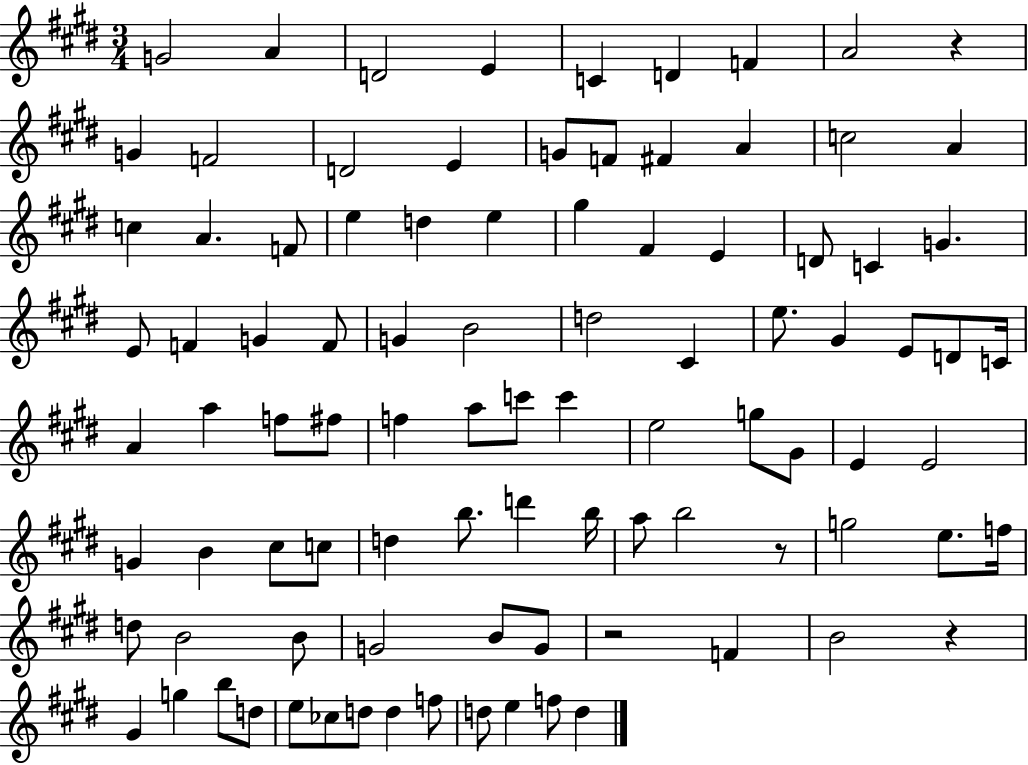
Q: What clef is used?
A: treble